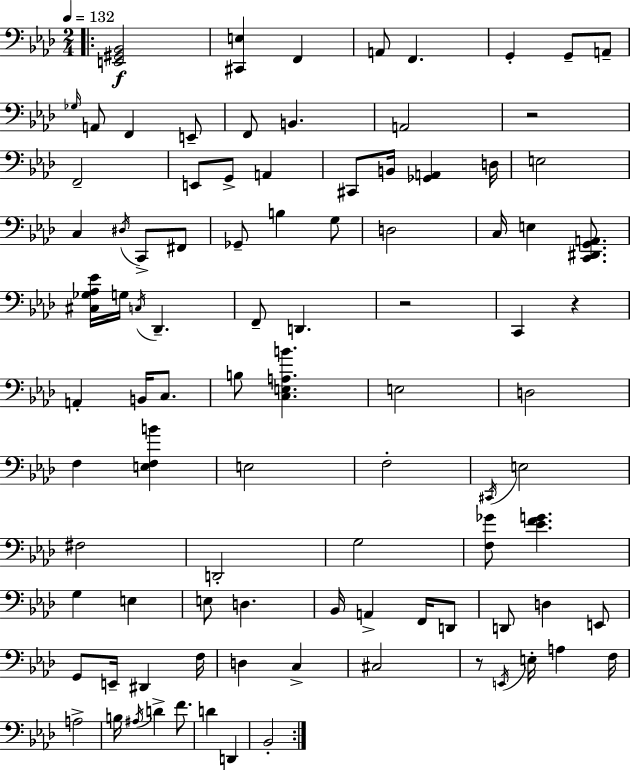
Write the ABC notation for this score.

X:1
T:
M:2/4
L:1/8
Q:1/4=132
K:Fm clef=bass
|: !f![=E,,^G,,B,,]4 | [^C,,=E,]2 F,,2 | =A,, F,,3 | .G,,2 !tenuto!G,, !tenuto!=A,, |
{_G,/2} =A,, F,,2 !tenuto!=E,, | F,, =B,,3 | =A,,4 | z4 |
!tenuto!F,,4 | =E,, !accent!G,, =A,,2 | ^C,, =B,,/2 [_G,,=A,,]2 =D,/2 | =E,4 |
C,2 {/^D,/2} !accent!C,, ^F,, | !tenuto!_G,, =B,2 =G, | =D,4 | C,/2 =E,2 [C,,^D,,G,,=A,,]3/2 |
[^C,_G,A,E]/2 =G,/2 {/=C,/2} !tenuto!D,,3 | !tenuto!F,, =D,,3 | z4 | C,,2 z2 |
.=A,,2 =B,,/2 C,3/2 | =B, [C,=E,=A,=B]3 | =E,4 | =D,4 |
F,2 [=E,F,=B]2 | =E,4 | .F,4 | {/^C,,/2} =E,4 |
^F,4 | .=D,,4 | G,4 | [F,_G] [EF=G]3 |
G,2 =E,2 | =E, =D,3 | B,,/2 !accent!=A,,2 F,,/2 =D,, | =D,, =D,2 =E,, |
G,, !tenuto!=E,,/2 ^D,,2 F,/2 | =D,2 !accent!C,2 | ^C,4 | z {/=E,,/2} .=E,/2 =A,2 F,/2 |
!accent!=A,4 | =B,/2 {/^A,/2} !accent!=D2 F3/2 | =D2 =D,,2 | .B,,4 :|